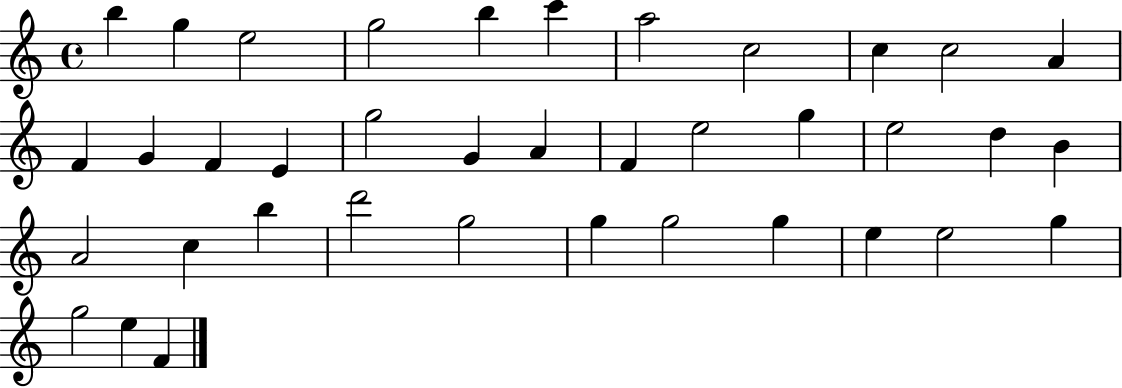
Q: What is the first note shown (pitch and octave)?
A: B5